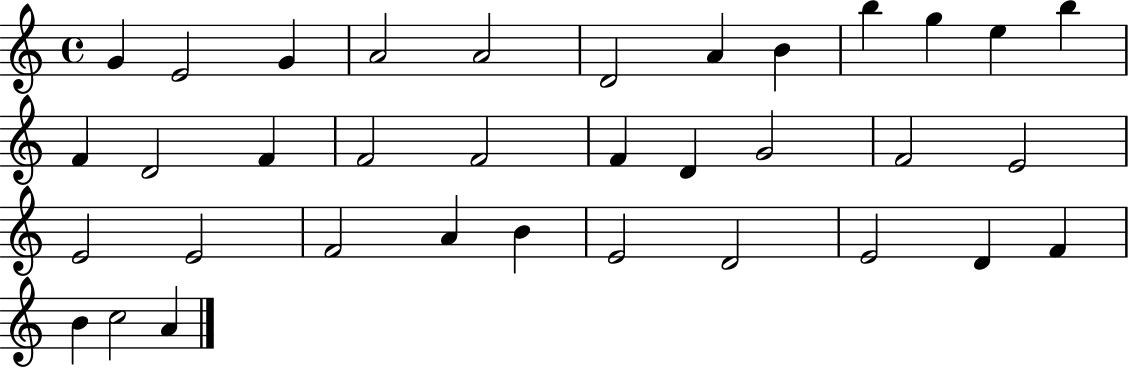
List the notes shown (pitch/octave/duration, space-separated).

G4/q E4/h G4/q A4/h A4/h D4/h A4/q B4/q B5/q G5/q E5/q B5/q F4/q D4/h F4/q F4/h F4/h F4/q D4/q G4/h F4/h E4/h E4/h E4/h F4/h A4/q B4/q E4/h D4/h E4/h D4/q F4/q B4/q C5/h A4/q